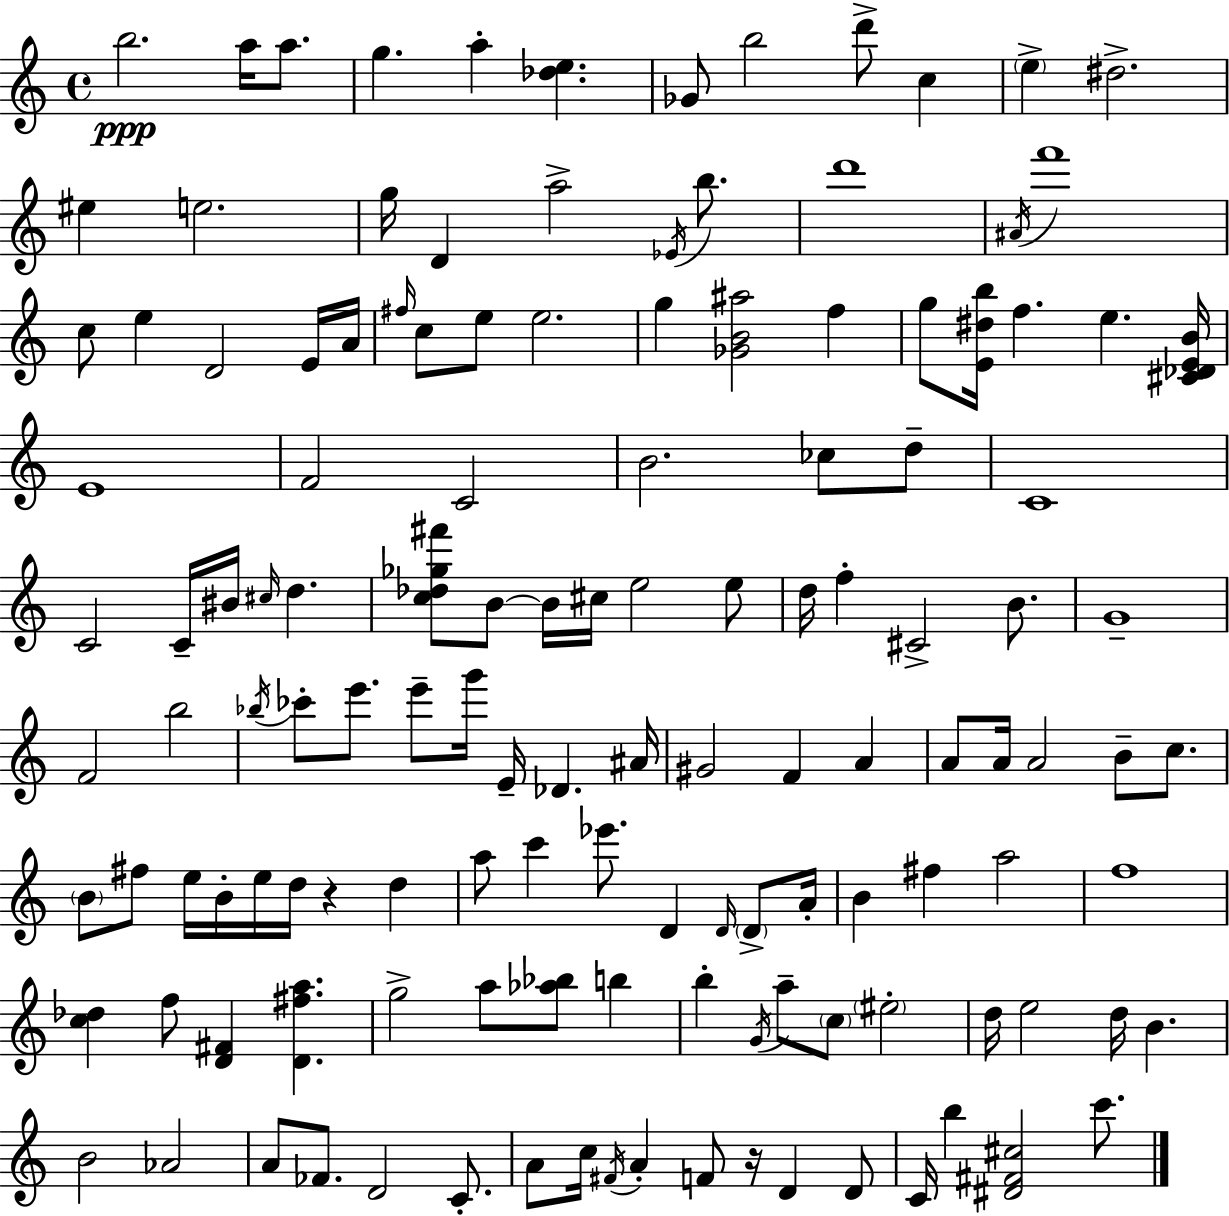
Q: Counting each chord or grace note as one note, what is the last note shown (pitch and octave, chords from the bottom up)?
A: C6